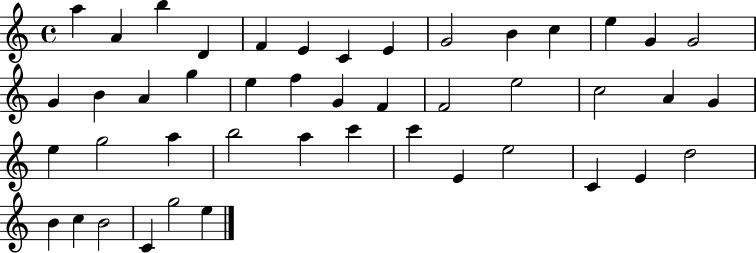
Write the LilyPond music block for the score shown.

{
  \clef treble
  \time 4/4
  \defaultTimeSignature
  \key c \major
  a''4 a'4 b''4 d'4 | f'4 e'4 c'4 e'4 | g'2 b'4 c''4 | e''4 g'4 g'2 | \break g'4 b'4 a'4 g''4 | e''4 f''4 g'4 f'4 | f'2 e''2 | c''2 a'4 g'4 | \break e''4 g''2 a''4 | b''2 a''4 c'''4 | c'''4 e'4 e''2 | c'4 e'4 d''2 | \break b'4 c''4 b'2 | c'4 g''2 e''4 | \bar "|."
}